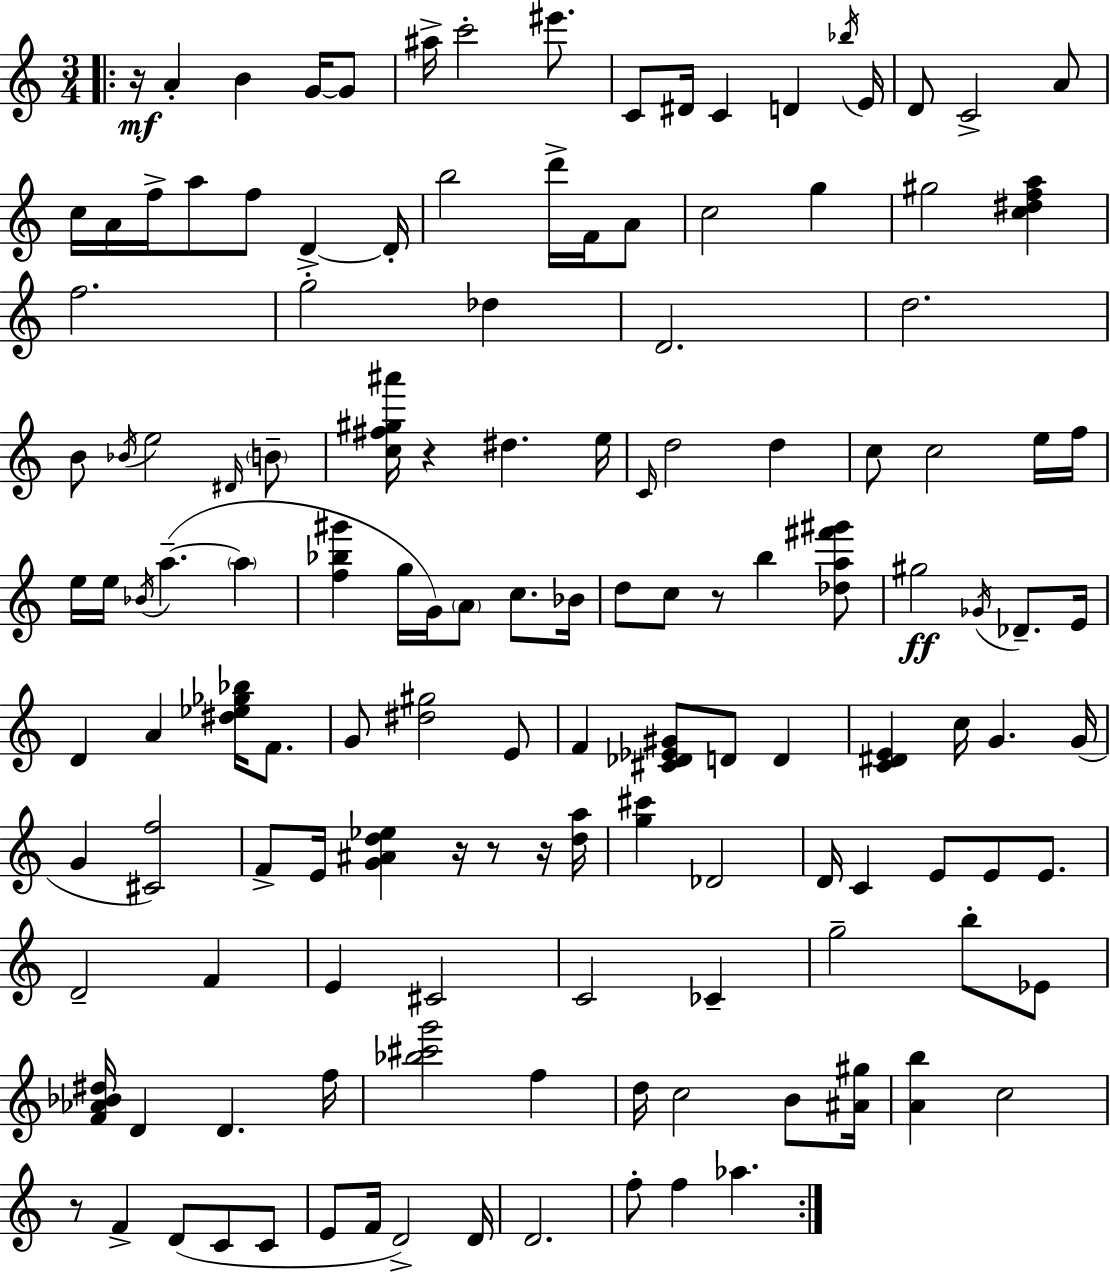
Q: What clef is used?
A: treble